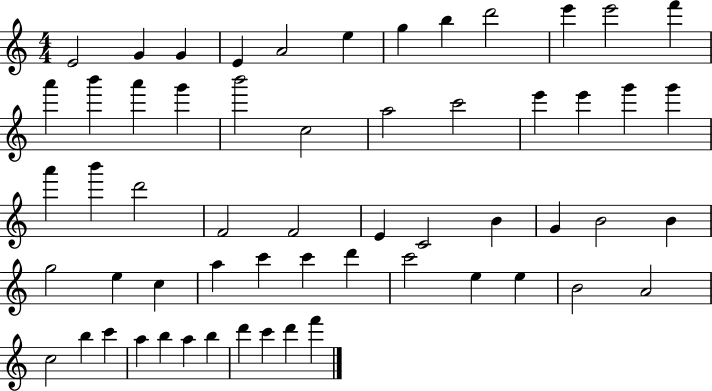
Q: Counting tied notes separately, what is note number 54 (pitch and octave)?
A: B5